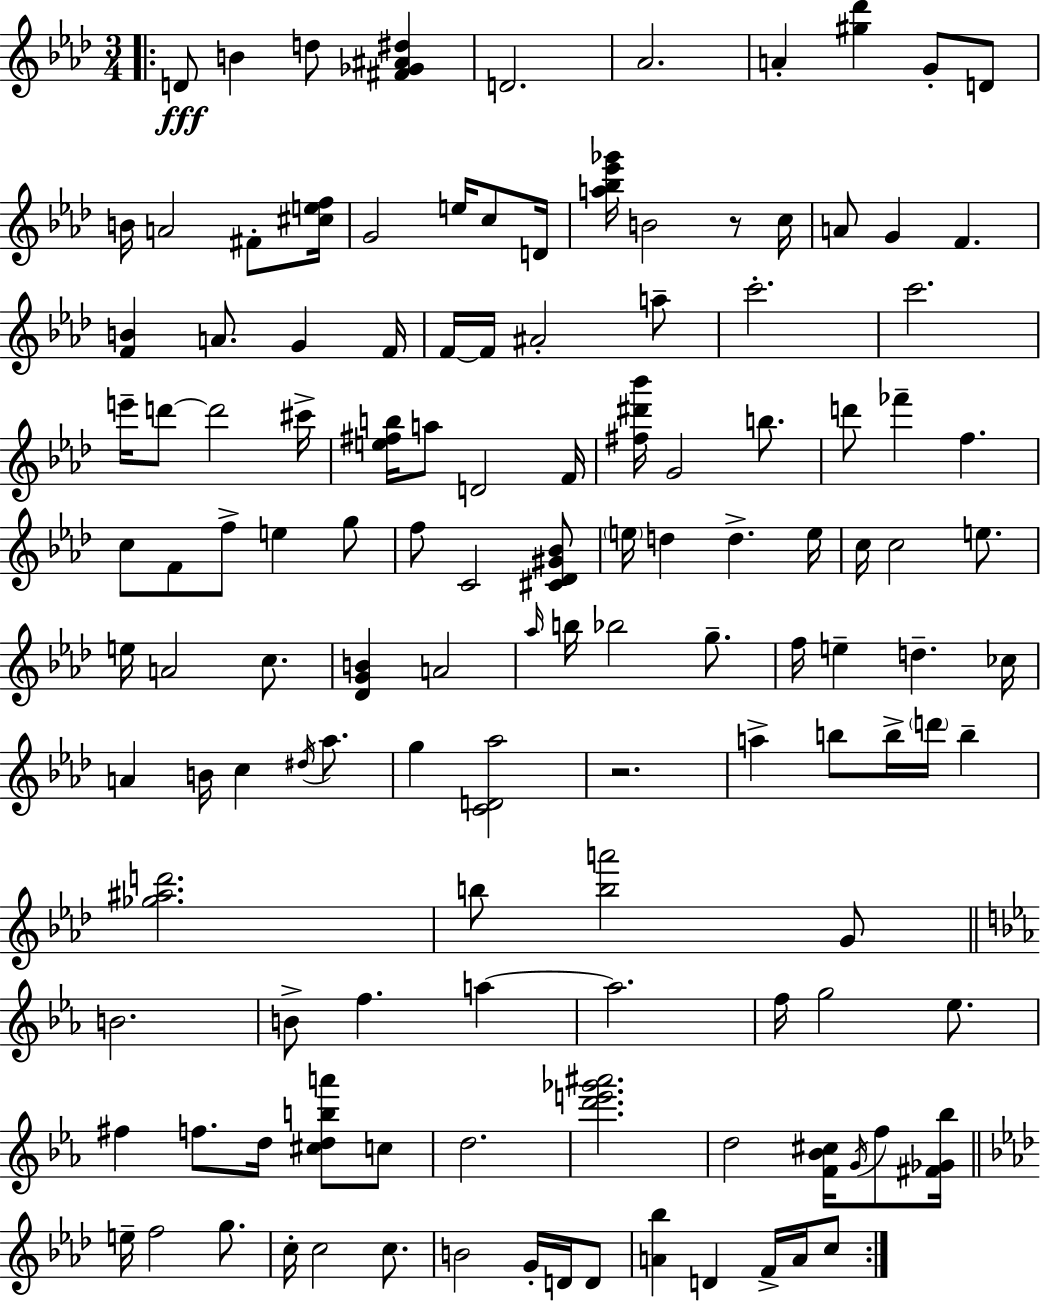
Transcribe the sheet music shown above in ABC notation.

X:1
T:
M:3/4
L:1/8
K:Fm
|: !fff!=D =B2 =d [^F_G^A^d]2 | =D6 | A6 | .=A2 [^gd']2 .=G =D |
=B/2 =A4 .^F [^c=e=f]/2 | G4 =e/2 c =D/2 | [=abe'_g']/2 =B4 z c/2 | =A G2 F3 |
[F=B]2 =A3/2 G2 F/2 | F/2- F/2 .^A4 !tenuto!=a | .c'6 | c'6 |
!tenuto!=e'/2 =d'- =d'4 !accent!^c'/2 | [=e^f=b]/2 =a =D4 =F/2 | [^f^d'b']/2 G4 =b3/2 | =d' !tenuto!_f'2 =f3 |
c F !accent!f =e2 g | f C4 [^CD^GB] | =e/2 =d2 !accent!=d3 =e/2 | c/2 c4 =e3/2 |
=e/2 =A4 c3/2 | [DG=B]2 =A4 | {a/2} =b/2 _b4 !tenuto!g3/2 | f/2 !tenuto!=e2 !tenuto!=d3 _c/2 |
=A2 =B/2 c2 {/^d/2} _a3/2 | g2 [C=Da]4 | z6 | !accent!=a2 =b !accent!=b/2 =d'/2 !tenuto!=b2 |
[_g^a=d']6 | =b [=b=a']4 G ||
K:Eb
=B6 | !accent!=B f3 =a2- | =a6 | f/2 g4 e3/2 |
^f2 =f3/2 d/2 [^cd=b=a'] =c | d6 | [d'=e'_g'^a']6 | d4 [FB^c]/2 {/G/2} f [^F_Gb]/2 ||
K:Fm
!tenuto!=e/2 f4 g3/2 | .c/2 c4 c3/2 | =B4 .G/2 =D/2 =D | [=Ab]2 =D2 !accent!F/2 =A/2 c :|